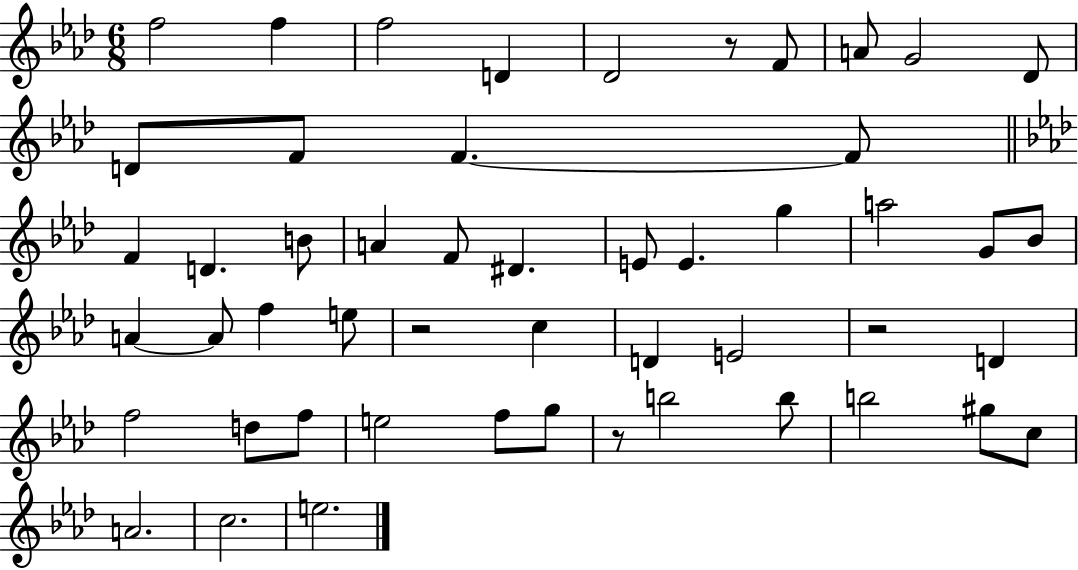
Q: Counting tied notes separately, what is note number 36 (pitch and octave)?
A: F5